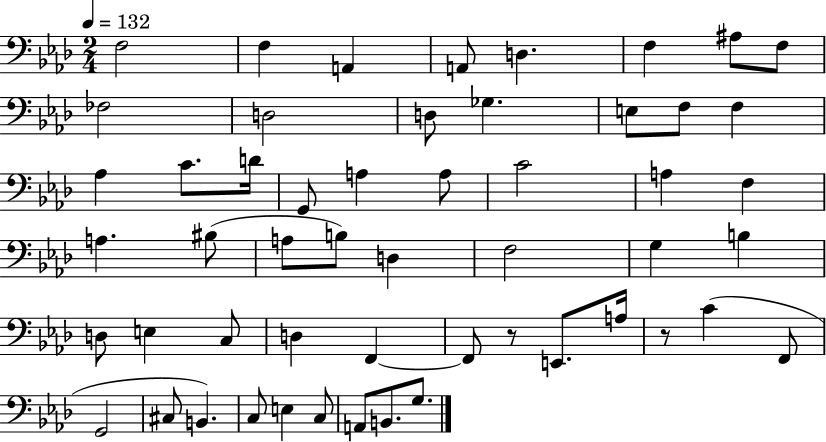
X:1
T:
M:2/4
L:1/8
Q:1/4=132
K:Ab clef=bass
F,4 | F,2 =A,,2 | =A,, =D,3 | F,2 ^A, F, |
_F,4 | =D,4 | =D, _G,3 | =E, F, F,2 |
A,2 C3/2 =D/2 | G,, =A,2 =A, | C4 | =A,2 F,2 |
=A,3 (^B, | =A, =B,) =D,2 | F,4 | G,2 =B,2 |
=D, =E,2 C, | =D,2 F,,2- | F,, z =E,,3/2 =A,/2 | z (C2 F,, |
G,,4 | ^C, =B,,3) | C, =E,2 C, | =A,, =B,,3/2 G,3/2 |]